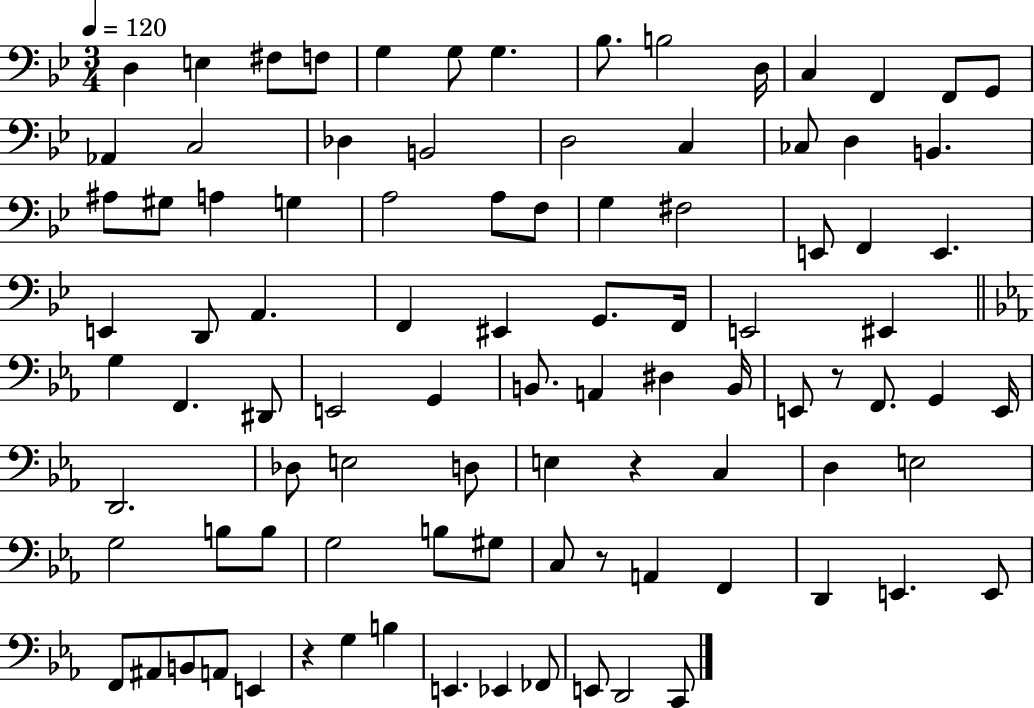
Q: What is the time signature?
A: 3/4